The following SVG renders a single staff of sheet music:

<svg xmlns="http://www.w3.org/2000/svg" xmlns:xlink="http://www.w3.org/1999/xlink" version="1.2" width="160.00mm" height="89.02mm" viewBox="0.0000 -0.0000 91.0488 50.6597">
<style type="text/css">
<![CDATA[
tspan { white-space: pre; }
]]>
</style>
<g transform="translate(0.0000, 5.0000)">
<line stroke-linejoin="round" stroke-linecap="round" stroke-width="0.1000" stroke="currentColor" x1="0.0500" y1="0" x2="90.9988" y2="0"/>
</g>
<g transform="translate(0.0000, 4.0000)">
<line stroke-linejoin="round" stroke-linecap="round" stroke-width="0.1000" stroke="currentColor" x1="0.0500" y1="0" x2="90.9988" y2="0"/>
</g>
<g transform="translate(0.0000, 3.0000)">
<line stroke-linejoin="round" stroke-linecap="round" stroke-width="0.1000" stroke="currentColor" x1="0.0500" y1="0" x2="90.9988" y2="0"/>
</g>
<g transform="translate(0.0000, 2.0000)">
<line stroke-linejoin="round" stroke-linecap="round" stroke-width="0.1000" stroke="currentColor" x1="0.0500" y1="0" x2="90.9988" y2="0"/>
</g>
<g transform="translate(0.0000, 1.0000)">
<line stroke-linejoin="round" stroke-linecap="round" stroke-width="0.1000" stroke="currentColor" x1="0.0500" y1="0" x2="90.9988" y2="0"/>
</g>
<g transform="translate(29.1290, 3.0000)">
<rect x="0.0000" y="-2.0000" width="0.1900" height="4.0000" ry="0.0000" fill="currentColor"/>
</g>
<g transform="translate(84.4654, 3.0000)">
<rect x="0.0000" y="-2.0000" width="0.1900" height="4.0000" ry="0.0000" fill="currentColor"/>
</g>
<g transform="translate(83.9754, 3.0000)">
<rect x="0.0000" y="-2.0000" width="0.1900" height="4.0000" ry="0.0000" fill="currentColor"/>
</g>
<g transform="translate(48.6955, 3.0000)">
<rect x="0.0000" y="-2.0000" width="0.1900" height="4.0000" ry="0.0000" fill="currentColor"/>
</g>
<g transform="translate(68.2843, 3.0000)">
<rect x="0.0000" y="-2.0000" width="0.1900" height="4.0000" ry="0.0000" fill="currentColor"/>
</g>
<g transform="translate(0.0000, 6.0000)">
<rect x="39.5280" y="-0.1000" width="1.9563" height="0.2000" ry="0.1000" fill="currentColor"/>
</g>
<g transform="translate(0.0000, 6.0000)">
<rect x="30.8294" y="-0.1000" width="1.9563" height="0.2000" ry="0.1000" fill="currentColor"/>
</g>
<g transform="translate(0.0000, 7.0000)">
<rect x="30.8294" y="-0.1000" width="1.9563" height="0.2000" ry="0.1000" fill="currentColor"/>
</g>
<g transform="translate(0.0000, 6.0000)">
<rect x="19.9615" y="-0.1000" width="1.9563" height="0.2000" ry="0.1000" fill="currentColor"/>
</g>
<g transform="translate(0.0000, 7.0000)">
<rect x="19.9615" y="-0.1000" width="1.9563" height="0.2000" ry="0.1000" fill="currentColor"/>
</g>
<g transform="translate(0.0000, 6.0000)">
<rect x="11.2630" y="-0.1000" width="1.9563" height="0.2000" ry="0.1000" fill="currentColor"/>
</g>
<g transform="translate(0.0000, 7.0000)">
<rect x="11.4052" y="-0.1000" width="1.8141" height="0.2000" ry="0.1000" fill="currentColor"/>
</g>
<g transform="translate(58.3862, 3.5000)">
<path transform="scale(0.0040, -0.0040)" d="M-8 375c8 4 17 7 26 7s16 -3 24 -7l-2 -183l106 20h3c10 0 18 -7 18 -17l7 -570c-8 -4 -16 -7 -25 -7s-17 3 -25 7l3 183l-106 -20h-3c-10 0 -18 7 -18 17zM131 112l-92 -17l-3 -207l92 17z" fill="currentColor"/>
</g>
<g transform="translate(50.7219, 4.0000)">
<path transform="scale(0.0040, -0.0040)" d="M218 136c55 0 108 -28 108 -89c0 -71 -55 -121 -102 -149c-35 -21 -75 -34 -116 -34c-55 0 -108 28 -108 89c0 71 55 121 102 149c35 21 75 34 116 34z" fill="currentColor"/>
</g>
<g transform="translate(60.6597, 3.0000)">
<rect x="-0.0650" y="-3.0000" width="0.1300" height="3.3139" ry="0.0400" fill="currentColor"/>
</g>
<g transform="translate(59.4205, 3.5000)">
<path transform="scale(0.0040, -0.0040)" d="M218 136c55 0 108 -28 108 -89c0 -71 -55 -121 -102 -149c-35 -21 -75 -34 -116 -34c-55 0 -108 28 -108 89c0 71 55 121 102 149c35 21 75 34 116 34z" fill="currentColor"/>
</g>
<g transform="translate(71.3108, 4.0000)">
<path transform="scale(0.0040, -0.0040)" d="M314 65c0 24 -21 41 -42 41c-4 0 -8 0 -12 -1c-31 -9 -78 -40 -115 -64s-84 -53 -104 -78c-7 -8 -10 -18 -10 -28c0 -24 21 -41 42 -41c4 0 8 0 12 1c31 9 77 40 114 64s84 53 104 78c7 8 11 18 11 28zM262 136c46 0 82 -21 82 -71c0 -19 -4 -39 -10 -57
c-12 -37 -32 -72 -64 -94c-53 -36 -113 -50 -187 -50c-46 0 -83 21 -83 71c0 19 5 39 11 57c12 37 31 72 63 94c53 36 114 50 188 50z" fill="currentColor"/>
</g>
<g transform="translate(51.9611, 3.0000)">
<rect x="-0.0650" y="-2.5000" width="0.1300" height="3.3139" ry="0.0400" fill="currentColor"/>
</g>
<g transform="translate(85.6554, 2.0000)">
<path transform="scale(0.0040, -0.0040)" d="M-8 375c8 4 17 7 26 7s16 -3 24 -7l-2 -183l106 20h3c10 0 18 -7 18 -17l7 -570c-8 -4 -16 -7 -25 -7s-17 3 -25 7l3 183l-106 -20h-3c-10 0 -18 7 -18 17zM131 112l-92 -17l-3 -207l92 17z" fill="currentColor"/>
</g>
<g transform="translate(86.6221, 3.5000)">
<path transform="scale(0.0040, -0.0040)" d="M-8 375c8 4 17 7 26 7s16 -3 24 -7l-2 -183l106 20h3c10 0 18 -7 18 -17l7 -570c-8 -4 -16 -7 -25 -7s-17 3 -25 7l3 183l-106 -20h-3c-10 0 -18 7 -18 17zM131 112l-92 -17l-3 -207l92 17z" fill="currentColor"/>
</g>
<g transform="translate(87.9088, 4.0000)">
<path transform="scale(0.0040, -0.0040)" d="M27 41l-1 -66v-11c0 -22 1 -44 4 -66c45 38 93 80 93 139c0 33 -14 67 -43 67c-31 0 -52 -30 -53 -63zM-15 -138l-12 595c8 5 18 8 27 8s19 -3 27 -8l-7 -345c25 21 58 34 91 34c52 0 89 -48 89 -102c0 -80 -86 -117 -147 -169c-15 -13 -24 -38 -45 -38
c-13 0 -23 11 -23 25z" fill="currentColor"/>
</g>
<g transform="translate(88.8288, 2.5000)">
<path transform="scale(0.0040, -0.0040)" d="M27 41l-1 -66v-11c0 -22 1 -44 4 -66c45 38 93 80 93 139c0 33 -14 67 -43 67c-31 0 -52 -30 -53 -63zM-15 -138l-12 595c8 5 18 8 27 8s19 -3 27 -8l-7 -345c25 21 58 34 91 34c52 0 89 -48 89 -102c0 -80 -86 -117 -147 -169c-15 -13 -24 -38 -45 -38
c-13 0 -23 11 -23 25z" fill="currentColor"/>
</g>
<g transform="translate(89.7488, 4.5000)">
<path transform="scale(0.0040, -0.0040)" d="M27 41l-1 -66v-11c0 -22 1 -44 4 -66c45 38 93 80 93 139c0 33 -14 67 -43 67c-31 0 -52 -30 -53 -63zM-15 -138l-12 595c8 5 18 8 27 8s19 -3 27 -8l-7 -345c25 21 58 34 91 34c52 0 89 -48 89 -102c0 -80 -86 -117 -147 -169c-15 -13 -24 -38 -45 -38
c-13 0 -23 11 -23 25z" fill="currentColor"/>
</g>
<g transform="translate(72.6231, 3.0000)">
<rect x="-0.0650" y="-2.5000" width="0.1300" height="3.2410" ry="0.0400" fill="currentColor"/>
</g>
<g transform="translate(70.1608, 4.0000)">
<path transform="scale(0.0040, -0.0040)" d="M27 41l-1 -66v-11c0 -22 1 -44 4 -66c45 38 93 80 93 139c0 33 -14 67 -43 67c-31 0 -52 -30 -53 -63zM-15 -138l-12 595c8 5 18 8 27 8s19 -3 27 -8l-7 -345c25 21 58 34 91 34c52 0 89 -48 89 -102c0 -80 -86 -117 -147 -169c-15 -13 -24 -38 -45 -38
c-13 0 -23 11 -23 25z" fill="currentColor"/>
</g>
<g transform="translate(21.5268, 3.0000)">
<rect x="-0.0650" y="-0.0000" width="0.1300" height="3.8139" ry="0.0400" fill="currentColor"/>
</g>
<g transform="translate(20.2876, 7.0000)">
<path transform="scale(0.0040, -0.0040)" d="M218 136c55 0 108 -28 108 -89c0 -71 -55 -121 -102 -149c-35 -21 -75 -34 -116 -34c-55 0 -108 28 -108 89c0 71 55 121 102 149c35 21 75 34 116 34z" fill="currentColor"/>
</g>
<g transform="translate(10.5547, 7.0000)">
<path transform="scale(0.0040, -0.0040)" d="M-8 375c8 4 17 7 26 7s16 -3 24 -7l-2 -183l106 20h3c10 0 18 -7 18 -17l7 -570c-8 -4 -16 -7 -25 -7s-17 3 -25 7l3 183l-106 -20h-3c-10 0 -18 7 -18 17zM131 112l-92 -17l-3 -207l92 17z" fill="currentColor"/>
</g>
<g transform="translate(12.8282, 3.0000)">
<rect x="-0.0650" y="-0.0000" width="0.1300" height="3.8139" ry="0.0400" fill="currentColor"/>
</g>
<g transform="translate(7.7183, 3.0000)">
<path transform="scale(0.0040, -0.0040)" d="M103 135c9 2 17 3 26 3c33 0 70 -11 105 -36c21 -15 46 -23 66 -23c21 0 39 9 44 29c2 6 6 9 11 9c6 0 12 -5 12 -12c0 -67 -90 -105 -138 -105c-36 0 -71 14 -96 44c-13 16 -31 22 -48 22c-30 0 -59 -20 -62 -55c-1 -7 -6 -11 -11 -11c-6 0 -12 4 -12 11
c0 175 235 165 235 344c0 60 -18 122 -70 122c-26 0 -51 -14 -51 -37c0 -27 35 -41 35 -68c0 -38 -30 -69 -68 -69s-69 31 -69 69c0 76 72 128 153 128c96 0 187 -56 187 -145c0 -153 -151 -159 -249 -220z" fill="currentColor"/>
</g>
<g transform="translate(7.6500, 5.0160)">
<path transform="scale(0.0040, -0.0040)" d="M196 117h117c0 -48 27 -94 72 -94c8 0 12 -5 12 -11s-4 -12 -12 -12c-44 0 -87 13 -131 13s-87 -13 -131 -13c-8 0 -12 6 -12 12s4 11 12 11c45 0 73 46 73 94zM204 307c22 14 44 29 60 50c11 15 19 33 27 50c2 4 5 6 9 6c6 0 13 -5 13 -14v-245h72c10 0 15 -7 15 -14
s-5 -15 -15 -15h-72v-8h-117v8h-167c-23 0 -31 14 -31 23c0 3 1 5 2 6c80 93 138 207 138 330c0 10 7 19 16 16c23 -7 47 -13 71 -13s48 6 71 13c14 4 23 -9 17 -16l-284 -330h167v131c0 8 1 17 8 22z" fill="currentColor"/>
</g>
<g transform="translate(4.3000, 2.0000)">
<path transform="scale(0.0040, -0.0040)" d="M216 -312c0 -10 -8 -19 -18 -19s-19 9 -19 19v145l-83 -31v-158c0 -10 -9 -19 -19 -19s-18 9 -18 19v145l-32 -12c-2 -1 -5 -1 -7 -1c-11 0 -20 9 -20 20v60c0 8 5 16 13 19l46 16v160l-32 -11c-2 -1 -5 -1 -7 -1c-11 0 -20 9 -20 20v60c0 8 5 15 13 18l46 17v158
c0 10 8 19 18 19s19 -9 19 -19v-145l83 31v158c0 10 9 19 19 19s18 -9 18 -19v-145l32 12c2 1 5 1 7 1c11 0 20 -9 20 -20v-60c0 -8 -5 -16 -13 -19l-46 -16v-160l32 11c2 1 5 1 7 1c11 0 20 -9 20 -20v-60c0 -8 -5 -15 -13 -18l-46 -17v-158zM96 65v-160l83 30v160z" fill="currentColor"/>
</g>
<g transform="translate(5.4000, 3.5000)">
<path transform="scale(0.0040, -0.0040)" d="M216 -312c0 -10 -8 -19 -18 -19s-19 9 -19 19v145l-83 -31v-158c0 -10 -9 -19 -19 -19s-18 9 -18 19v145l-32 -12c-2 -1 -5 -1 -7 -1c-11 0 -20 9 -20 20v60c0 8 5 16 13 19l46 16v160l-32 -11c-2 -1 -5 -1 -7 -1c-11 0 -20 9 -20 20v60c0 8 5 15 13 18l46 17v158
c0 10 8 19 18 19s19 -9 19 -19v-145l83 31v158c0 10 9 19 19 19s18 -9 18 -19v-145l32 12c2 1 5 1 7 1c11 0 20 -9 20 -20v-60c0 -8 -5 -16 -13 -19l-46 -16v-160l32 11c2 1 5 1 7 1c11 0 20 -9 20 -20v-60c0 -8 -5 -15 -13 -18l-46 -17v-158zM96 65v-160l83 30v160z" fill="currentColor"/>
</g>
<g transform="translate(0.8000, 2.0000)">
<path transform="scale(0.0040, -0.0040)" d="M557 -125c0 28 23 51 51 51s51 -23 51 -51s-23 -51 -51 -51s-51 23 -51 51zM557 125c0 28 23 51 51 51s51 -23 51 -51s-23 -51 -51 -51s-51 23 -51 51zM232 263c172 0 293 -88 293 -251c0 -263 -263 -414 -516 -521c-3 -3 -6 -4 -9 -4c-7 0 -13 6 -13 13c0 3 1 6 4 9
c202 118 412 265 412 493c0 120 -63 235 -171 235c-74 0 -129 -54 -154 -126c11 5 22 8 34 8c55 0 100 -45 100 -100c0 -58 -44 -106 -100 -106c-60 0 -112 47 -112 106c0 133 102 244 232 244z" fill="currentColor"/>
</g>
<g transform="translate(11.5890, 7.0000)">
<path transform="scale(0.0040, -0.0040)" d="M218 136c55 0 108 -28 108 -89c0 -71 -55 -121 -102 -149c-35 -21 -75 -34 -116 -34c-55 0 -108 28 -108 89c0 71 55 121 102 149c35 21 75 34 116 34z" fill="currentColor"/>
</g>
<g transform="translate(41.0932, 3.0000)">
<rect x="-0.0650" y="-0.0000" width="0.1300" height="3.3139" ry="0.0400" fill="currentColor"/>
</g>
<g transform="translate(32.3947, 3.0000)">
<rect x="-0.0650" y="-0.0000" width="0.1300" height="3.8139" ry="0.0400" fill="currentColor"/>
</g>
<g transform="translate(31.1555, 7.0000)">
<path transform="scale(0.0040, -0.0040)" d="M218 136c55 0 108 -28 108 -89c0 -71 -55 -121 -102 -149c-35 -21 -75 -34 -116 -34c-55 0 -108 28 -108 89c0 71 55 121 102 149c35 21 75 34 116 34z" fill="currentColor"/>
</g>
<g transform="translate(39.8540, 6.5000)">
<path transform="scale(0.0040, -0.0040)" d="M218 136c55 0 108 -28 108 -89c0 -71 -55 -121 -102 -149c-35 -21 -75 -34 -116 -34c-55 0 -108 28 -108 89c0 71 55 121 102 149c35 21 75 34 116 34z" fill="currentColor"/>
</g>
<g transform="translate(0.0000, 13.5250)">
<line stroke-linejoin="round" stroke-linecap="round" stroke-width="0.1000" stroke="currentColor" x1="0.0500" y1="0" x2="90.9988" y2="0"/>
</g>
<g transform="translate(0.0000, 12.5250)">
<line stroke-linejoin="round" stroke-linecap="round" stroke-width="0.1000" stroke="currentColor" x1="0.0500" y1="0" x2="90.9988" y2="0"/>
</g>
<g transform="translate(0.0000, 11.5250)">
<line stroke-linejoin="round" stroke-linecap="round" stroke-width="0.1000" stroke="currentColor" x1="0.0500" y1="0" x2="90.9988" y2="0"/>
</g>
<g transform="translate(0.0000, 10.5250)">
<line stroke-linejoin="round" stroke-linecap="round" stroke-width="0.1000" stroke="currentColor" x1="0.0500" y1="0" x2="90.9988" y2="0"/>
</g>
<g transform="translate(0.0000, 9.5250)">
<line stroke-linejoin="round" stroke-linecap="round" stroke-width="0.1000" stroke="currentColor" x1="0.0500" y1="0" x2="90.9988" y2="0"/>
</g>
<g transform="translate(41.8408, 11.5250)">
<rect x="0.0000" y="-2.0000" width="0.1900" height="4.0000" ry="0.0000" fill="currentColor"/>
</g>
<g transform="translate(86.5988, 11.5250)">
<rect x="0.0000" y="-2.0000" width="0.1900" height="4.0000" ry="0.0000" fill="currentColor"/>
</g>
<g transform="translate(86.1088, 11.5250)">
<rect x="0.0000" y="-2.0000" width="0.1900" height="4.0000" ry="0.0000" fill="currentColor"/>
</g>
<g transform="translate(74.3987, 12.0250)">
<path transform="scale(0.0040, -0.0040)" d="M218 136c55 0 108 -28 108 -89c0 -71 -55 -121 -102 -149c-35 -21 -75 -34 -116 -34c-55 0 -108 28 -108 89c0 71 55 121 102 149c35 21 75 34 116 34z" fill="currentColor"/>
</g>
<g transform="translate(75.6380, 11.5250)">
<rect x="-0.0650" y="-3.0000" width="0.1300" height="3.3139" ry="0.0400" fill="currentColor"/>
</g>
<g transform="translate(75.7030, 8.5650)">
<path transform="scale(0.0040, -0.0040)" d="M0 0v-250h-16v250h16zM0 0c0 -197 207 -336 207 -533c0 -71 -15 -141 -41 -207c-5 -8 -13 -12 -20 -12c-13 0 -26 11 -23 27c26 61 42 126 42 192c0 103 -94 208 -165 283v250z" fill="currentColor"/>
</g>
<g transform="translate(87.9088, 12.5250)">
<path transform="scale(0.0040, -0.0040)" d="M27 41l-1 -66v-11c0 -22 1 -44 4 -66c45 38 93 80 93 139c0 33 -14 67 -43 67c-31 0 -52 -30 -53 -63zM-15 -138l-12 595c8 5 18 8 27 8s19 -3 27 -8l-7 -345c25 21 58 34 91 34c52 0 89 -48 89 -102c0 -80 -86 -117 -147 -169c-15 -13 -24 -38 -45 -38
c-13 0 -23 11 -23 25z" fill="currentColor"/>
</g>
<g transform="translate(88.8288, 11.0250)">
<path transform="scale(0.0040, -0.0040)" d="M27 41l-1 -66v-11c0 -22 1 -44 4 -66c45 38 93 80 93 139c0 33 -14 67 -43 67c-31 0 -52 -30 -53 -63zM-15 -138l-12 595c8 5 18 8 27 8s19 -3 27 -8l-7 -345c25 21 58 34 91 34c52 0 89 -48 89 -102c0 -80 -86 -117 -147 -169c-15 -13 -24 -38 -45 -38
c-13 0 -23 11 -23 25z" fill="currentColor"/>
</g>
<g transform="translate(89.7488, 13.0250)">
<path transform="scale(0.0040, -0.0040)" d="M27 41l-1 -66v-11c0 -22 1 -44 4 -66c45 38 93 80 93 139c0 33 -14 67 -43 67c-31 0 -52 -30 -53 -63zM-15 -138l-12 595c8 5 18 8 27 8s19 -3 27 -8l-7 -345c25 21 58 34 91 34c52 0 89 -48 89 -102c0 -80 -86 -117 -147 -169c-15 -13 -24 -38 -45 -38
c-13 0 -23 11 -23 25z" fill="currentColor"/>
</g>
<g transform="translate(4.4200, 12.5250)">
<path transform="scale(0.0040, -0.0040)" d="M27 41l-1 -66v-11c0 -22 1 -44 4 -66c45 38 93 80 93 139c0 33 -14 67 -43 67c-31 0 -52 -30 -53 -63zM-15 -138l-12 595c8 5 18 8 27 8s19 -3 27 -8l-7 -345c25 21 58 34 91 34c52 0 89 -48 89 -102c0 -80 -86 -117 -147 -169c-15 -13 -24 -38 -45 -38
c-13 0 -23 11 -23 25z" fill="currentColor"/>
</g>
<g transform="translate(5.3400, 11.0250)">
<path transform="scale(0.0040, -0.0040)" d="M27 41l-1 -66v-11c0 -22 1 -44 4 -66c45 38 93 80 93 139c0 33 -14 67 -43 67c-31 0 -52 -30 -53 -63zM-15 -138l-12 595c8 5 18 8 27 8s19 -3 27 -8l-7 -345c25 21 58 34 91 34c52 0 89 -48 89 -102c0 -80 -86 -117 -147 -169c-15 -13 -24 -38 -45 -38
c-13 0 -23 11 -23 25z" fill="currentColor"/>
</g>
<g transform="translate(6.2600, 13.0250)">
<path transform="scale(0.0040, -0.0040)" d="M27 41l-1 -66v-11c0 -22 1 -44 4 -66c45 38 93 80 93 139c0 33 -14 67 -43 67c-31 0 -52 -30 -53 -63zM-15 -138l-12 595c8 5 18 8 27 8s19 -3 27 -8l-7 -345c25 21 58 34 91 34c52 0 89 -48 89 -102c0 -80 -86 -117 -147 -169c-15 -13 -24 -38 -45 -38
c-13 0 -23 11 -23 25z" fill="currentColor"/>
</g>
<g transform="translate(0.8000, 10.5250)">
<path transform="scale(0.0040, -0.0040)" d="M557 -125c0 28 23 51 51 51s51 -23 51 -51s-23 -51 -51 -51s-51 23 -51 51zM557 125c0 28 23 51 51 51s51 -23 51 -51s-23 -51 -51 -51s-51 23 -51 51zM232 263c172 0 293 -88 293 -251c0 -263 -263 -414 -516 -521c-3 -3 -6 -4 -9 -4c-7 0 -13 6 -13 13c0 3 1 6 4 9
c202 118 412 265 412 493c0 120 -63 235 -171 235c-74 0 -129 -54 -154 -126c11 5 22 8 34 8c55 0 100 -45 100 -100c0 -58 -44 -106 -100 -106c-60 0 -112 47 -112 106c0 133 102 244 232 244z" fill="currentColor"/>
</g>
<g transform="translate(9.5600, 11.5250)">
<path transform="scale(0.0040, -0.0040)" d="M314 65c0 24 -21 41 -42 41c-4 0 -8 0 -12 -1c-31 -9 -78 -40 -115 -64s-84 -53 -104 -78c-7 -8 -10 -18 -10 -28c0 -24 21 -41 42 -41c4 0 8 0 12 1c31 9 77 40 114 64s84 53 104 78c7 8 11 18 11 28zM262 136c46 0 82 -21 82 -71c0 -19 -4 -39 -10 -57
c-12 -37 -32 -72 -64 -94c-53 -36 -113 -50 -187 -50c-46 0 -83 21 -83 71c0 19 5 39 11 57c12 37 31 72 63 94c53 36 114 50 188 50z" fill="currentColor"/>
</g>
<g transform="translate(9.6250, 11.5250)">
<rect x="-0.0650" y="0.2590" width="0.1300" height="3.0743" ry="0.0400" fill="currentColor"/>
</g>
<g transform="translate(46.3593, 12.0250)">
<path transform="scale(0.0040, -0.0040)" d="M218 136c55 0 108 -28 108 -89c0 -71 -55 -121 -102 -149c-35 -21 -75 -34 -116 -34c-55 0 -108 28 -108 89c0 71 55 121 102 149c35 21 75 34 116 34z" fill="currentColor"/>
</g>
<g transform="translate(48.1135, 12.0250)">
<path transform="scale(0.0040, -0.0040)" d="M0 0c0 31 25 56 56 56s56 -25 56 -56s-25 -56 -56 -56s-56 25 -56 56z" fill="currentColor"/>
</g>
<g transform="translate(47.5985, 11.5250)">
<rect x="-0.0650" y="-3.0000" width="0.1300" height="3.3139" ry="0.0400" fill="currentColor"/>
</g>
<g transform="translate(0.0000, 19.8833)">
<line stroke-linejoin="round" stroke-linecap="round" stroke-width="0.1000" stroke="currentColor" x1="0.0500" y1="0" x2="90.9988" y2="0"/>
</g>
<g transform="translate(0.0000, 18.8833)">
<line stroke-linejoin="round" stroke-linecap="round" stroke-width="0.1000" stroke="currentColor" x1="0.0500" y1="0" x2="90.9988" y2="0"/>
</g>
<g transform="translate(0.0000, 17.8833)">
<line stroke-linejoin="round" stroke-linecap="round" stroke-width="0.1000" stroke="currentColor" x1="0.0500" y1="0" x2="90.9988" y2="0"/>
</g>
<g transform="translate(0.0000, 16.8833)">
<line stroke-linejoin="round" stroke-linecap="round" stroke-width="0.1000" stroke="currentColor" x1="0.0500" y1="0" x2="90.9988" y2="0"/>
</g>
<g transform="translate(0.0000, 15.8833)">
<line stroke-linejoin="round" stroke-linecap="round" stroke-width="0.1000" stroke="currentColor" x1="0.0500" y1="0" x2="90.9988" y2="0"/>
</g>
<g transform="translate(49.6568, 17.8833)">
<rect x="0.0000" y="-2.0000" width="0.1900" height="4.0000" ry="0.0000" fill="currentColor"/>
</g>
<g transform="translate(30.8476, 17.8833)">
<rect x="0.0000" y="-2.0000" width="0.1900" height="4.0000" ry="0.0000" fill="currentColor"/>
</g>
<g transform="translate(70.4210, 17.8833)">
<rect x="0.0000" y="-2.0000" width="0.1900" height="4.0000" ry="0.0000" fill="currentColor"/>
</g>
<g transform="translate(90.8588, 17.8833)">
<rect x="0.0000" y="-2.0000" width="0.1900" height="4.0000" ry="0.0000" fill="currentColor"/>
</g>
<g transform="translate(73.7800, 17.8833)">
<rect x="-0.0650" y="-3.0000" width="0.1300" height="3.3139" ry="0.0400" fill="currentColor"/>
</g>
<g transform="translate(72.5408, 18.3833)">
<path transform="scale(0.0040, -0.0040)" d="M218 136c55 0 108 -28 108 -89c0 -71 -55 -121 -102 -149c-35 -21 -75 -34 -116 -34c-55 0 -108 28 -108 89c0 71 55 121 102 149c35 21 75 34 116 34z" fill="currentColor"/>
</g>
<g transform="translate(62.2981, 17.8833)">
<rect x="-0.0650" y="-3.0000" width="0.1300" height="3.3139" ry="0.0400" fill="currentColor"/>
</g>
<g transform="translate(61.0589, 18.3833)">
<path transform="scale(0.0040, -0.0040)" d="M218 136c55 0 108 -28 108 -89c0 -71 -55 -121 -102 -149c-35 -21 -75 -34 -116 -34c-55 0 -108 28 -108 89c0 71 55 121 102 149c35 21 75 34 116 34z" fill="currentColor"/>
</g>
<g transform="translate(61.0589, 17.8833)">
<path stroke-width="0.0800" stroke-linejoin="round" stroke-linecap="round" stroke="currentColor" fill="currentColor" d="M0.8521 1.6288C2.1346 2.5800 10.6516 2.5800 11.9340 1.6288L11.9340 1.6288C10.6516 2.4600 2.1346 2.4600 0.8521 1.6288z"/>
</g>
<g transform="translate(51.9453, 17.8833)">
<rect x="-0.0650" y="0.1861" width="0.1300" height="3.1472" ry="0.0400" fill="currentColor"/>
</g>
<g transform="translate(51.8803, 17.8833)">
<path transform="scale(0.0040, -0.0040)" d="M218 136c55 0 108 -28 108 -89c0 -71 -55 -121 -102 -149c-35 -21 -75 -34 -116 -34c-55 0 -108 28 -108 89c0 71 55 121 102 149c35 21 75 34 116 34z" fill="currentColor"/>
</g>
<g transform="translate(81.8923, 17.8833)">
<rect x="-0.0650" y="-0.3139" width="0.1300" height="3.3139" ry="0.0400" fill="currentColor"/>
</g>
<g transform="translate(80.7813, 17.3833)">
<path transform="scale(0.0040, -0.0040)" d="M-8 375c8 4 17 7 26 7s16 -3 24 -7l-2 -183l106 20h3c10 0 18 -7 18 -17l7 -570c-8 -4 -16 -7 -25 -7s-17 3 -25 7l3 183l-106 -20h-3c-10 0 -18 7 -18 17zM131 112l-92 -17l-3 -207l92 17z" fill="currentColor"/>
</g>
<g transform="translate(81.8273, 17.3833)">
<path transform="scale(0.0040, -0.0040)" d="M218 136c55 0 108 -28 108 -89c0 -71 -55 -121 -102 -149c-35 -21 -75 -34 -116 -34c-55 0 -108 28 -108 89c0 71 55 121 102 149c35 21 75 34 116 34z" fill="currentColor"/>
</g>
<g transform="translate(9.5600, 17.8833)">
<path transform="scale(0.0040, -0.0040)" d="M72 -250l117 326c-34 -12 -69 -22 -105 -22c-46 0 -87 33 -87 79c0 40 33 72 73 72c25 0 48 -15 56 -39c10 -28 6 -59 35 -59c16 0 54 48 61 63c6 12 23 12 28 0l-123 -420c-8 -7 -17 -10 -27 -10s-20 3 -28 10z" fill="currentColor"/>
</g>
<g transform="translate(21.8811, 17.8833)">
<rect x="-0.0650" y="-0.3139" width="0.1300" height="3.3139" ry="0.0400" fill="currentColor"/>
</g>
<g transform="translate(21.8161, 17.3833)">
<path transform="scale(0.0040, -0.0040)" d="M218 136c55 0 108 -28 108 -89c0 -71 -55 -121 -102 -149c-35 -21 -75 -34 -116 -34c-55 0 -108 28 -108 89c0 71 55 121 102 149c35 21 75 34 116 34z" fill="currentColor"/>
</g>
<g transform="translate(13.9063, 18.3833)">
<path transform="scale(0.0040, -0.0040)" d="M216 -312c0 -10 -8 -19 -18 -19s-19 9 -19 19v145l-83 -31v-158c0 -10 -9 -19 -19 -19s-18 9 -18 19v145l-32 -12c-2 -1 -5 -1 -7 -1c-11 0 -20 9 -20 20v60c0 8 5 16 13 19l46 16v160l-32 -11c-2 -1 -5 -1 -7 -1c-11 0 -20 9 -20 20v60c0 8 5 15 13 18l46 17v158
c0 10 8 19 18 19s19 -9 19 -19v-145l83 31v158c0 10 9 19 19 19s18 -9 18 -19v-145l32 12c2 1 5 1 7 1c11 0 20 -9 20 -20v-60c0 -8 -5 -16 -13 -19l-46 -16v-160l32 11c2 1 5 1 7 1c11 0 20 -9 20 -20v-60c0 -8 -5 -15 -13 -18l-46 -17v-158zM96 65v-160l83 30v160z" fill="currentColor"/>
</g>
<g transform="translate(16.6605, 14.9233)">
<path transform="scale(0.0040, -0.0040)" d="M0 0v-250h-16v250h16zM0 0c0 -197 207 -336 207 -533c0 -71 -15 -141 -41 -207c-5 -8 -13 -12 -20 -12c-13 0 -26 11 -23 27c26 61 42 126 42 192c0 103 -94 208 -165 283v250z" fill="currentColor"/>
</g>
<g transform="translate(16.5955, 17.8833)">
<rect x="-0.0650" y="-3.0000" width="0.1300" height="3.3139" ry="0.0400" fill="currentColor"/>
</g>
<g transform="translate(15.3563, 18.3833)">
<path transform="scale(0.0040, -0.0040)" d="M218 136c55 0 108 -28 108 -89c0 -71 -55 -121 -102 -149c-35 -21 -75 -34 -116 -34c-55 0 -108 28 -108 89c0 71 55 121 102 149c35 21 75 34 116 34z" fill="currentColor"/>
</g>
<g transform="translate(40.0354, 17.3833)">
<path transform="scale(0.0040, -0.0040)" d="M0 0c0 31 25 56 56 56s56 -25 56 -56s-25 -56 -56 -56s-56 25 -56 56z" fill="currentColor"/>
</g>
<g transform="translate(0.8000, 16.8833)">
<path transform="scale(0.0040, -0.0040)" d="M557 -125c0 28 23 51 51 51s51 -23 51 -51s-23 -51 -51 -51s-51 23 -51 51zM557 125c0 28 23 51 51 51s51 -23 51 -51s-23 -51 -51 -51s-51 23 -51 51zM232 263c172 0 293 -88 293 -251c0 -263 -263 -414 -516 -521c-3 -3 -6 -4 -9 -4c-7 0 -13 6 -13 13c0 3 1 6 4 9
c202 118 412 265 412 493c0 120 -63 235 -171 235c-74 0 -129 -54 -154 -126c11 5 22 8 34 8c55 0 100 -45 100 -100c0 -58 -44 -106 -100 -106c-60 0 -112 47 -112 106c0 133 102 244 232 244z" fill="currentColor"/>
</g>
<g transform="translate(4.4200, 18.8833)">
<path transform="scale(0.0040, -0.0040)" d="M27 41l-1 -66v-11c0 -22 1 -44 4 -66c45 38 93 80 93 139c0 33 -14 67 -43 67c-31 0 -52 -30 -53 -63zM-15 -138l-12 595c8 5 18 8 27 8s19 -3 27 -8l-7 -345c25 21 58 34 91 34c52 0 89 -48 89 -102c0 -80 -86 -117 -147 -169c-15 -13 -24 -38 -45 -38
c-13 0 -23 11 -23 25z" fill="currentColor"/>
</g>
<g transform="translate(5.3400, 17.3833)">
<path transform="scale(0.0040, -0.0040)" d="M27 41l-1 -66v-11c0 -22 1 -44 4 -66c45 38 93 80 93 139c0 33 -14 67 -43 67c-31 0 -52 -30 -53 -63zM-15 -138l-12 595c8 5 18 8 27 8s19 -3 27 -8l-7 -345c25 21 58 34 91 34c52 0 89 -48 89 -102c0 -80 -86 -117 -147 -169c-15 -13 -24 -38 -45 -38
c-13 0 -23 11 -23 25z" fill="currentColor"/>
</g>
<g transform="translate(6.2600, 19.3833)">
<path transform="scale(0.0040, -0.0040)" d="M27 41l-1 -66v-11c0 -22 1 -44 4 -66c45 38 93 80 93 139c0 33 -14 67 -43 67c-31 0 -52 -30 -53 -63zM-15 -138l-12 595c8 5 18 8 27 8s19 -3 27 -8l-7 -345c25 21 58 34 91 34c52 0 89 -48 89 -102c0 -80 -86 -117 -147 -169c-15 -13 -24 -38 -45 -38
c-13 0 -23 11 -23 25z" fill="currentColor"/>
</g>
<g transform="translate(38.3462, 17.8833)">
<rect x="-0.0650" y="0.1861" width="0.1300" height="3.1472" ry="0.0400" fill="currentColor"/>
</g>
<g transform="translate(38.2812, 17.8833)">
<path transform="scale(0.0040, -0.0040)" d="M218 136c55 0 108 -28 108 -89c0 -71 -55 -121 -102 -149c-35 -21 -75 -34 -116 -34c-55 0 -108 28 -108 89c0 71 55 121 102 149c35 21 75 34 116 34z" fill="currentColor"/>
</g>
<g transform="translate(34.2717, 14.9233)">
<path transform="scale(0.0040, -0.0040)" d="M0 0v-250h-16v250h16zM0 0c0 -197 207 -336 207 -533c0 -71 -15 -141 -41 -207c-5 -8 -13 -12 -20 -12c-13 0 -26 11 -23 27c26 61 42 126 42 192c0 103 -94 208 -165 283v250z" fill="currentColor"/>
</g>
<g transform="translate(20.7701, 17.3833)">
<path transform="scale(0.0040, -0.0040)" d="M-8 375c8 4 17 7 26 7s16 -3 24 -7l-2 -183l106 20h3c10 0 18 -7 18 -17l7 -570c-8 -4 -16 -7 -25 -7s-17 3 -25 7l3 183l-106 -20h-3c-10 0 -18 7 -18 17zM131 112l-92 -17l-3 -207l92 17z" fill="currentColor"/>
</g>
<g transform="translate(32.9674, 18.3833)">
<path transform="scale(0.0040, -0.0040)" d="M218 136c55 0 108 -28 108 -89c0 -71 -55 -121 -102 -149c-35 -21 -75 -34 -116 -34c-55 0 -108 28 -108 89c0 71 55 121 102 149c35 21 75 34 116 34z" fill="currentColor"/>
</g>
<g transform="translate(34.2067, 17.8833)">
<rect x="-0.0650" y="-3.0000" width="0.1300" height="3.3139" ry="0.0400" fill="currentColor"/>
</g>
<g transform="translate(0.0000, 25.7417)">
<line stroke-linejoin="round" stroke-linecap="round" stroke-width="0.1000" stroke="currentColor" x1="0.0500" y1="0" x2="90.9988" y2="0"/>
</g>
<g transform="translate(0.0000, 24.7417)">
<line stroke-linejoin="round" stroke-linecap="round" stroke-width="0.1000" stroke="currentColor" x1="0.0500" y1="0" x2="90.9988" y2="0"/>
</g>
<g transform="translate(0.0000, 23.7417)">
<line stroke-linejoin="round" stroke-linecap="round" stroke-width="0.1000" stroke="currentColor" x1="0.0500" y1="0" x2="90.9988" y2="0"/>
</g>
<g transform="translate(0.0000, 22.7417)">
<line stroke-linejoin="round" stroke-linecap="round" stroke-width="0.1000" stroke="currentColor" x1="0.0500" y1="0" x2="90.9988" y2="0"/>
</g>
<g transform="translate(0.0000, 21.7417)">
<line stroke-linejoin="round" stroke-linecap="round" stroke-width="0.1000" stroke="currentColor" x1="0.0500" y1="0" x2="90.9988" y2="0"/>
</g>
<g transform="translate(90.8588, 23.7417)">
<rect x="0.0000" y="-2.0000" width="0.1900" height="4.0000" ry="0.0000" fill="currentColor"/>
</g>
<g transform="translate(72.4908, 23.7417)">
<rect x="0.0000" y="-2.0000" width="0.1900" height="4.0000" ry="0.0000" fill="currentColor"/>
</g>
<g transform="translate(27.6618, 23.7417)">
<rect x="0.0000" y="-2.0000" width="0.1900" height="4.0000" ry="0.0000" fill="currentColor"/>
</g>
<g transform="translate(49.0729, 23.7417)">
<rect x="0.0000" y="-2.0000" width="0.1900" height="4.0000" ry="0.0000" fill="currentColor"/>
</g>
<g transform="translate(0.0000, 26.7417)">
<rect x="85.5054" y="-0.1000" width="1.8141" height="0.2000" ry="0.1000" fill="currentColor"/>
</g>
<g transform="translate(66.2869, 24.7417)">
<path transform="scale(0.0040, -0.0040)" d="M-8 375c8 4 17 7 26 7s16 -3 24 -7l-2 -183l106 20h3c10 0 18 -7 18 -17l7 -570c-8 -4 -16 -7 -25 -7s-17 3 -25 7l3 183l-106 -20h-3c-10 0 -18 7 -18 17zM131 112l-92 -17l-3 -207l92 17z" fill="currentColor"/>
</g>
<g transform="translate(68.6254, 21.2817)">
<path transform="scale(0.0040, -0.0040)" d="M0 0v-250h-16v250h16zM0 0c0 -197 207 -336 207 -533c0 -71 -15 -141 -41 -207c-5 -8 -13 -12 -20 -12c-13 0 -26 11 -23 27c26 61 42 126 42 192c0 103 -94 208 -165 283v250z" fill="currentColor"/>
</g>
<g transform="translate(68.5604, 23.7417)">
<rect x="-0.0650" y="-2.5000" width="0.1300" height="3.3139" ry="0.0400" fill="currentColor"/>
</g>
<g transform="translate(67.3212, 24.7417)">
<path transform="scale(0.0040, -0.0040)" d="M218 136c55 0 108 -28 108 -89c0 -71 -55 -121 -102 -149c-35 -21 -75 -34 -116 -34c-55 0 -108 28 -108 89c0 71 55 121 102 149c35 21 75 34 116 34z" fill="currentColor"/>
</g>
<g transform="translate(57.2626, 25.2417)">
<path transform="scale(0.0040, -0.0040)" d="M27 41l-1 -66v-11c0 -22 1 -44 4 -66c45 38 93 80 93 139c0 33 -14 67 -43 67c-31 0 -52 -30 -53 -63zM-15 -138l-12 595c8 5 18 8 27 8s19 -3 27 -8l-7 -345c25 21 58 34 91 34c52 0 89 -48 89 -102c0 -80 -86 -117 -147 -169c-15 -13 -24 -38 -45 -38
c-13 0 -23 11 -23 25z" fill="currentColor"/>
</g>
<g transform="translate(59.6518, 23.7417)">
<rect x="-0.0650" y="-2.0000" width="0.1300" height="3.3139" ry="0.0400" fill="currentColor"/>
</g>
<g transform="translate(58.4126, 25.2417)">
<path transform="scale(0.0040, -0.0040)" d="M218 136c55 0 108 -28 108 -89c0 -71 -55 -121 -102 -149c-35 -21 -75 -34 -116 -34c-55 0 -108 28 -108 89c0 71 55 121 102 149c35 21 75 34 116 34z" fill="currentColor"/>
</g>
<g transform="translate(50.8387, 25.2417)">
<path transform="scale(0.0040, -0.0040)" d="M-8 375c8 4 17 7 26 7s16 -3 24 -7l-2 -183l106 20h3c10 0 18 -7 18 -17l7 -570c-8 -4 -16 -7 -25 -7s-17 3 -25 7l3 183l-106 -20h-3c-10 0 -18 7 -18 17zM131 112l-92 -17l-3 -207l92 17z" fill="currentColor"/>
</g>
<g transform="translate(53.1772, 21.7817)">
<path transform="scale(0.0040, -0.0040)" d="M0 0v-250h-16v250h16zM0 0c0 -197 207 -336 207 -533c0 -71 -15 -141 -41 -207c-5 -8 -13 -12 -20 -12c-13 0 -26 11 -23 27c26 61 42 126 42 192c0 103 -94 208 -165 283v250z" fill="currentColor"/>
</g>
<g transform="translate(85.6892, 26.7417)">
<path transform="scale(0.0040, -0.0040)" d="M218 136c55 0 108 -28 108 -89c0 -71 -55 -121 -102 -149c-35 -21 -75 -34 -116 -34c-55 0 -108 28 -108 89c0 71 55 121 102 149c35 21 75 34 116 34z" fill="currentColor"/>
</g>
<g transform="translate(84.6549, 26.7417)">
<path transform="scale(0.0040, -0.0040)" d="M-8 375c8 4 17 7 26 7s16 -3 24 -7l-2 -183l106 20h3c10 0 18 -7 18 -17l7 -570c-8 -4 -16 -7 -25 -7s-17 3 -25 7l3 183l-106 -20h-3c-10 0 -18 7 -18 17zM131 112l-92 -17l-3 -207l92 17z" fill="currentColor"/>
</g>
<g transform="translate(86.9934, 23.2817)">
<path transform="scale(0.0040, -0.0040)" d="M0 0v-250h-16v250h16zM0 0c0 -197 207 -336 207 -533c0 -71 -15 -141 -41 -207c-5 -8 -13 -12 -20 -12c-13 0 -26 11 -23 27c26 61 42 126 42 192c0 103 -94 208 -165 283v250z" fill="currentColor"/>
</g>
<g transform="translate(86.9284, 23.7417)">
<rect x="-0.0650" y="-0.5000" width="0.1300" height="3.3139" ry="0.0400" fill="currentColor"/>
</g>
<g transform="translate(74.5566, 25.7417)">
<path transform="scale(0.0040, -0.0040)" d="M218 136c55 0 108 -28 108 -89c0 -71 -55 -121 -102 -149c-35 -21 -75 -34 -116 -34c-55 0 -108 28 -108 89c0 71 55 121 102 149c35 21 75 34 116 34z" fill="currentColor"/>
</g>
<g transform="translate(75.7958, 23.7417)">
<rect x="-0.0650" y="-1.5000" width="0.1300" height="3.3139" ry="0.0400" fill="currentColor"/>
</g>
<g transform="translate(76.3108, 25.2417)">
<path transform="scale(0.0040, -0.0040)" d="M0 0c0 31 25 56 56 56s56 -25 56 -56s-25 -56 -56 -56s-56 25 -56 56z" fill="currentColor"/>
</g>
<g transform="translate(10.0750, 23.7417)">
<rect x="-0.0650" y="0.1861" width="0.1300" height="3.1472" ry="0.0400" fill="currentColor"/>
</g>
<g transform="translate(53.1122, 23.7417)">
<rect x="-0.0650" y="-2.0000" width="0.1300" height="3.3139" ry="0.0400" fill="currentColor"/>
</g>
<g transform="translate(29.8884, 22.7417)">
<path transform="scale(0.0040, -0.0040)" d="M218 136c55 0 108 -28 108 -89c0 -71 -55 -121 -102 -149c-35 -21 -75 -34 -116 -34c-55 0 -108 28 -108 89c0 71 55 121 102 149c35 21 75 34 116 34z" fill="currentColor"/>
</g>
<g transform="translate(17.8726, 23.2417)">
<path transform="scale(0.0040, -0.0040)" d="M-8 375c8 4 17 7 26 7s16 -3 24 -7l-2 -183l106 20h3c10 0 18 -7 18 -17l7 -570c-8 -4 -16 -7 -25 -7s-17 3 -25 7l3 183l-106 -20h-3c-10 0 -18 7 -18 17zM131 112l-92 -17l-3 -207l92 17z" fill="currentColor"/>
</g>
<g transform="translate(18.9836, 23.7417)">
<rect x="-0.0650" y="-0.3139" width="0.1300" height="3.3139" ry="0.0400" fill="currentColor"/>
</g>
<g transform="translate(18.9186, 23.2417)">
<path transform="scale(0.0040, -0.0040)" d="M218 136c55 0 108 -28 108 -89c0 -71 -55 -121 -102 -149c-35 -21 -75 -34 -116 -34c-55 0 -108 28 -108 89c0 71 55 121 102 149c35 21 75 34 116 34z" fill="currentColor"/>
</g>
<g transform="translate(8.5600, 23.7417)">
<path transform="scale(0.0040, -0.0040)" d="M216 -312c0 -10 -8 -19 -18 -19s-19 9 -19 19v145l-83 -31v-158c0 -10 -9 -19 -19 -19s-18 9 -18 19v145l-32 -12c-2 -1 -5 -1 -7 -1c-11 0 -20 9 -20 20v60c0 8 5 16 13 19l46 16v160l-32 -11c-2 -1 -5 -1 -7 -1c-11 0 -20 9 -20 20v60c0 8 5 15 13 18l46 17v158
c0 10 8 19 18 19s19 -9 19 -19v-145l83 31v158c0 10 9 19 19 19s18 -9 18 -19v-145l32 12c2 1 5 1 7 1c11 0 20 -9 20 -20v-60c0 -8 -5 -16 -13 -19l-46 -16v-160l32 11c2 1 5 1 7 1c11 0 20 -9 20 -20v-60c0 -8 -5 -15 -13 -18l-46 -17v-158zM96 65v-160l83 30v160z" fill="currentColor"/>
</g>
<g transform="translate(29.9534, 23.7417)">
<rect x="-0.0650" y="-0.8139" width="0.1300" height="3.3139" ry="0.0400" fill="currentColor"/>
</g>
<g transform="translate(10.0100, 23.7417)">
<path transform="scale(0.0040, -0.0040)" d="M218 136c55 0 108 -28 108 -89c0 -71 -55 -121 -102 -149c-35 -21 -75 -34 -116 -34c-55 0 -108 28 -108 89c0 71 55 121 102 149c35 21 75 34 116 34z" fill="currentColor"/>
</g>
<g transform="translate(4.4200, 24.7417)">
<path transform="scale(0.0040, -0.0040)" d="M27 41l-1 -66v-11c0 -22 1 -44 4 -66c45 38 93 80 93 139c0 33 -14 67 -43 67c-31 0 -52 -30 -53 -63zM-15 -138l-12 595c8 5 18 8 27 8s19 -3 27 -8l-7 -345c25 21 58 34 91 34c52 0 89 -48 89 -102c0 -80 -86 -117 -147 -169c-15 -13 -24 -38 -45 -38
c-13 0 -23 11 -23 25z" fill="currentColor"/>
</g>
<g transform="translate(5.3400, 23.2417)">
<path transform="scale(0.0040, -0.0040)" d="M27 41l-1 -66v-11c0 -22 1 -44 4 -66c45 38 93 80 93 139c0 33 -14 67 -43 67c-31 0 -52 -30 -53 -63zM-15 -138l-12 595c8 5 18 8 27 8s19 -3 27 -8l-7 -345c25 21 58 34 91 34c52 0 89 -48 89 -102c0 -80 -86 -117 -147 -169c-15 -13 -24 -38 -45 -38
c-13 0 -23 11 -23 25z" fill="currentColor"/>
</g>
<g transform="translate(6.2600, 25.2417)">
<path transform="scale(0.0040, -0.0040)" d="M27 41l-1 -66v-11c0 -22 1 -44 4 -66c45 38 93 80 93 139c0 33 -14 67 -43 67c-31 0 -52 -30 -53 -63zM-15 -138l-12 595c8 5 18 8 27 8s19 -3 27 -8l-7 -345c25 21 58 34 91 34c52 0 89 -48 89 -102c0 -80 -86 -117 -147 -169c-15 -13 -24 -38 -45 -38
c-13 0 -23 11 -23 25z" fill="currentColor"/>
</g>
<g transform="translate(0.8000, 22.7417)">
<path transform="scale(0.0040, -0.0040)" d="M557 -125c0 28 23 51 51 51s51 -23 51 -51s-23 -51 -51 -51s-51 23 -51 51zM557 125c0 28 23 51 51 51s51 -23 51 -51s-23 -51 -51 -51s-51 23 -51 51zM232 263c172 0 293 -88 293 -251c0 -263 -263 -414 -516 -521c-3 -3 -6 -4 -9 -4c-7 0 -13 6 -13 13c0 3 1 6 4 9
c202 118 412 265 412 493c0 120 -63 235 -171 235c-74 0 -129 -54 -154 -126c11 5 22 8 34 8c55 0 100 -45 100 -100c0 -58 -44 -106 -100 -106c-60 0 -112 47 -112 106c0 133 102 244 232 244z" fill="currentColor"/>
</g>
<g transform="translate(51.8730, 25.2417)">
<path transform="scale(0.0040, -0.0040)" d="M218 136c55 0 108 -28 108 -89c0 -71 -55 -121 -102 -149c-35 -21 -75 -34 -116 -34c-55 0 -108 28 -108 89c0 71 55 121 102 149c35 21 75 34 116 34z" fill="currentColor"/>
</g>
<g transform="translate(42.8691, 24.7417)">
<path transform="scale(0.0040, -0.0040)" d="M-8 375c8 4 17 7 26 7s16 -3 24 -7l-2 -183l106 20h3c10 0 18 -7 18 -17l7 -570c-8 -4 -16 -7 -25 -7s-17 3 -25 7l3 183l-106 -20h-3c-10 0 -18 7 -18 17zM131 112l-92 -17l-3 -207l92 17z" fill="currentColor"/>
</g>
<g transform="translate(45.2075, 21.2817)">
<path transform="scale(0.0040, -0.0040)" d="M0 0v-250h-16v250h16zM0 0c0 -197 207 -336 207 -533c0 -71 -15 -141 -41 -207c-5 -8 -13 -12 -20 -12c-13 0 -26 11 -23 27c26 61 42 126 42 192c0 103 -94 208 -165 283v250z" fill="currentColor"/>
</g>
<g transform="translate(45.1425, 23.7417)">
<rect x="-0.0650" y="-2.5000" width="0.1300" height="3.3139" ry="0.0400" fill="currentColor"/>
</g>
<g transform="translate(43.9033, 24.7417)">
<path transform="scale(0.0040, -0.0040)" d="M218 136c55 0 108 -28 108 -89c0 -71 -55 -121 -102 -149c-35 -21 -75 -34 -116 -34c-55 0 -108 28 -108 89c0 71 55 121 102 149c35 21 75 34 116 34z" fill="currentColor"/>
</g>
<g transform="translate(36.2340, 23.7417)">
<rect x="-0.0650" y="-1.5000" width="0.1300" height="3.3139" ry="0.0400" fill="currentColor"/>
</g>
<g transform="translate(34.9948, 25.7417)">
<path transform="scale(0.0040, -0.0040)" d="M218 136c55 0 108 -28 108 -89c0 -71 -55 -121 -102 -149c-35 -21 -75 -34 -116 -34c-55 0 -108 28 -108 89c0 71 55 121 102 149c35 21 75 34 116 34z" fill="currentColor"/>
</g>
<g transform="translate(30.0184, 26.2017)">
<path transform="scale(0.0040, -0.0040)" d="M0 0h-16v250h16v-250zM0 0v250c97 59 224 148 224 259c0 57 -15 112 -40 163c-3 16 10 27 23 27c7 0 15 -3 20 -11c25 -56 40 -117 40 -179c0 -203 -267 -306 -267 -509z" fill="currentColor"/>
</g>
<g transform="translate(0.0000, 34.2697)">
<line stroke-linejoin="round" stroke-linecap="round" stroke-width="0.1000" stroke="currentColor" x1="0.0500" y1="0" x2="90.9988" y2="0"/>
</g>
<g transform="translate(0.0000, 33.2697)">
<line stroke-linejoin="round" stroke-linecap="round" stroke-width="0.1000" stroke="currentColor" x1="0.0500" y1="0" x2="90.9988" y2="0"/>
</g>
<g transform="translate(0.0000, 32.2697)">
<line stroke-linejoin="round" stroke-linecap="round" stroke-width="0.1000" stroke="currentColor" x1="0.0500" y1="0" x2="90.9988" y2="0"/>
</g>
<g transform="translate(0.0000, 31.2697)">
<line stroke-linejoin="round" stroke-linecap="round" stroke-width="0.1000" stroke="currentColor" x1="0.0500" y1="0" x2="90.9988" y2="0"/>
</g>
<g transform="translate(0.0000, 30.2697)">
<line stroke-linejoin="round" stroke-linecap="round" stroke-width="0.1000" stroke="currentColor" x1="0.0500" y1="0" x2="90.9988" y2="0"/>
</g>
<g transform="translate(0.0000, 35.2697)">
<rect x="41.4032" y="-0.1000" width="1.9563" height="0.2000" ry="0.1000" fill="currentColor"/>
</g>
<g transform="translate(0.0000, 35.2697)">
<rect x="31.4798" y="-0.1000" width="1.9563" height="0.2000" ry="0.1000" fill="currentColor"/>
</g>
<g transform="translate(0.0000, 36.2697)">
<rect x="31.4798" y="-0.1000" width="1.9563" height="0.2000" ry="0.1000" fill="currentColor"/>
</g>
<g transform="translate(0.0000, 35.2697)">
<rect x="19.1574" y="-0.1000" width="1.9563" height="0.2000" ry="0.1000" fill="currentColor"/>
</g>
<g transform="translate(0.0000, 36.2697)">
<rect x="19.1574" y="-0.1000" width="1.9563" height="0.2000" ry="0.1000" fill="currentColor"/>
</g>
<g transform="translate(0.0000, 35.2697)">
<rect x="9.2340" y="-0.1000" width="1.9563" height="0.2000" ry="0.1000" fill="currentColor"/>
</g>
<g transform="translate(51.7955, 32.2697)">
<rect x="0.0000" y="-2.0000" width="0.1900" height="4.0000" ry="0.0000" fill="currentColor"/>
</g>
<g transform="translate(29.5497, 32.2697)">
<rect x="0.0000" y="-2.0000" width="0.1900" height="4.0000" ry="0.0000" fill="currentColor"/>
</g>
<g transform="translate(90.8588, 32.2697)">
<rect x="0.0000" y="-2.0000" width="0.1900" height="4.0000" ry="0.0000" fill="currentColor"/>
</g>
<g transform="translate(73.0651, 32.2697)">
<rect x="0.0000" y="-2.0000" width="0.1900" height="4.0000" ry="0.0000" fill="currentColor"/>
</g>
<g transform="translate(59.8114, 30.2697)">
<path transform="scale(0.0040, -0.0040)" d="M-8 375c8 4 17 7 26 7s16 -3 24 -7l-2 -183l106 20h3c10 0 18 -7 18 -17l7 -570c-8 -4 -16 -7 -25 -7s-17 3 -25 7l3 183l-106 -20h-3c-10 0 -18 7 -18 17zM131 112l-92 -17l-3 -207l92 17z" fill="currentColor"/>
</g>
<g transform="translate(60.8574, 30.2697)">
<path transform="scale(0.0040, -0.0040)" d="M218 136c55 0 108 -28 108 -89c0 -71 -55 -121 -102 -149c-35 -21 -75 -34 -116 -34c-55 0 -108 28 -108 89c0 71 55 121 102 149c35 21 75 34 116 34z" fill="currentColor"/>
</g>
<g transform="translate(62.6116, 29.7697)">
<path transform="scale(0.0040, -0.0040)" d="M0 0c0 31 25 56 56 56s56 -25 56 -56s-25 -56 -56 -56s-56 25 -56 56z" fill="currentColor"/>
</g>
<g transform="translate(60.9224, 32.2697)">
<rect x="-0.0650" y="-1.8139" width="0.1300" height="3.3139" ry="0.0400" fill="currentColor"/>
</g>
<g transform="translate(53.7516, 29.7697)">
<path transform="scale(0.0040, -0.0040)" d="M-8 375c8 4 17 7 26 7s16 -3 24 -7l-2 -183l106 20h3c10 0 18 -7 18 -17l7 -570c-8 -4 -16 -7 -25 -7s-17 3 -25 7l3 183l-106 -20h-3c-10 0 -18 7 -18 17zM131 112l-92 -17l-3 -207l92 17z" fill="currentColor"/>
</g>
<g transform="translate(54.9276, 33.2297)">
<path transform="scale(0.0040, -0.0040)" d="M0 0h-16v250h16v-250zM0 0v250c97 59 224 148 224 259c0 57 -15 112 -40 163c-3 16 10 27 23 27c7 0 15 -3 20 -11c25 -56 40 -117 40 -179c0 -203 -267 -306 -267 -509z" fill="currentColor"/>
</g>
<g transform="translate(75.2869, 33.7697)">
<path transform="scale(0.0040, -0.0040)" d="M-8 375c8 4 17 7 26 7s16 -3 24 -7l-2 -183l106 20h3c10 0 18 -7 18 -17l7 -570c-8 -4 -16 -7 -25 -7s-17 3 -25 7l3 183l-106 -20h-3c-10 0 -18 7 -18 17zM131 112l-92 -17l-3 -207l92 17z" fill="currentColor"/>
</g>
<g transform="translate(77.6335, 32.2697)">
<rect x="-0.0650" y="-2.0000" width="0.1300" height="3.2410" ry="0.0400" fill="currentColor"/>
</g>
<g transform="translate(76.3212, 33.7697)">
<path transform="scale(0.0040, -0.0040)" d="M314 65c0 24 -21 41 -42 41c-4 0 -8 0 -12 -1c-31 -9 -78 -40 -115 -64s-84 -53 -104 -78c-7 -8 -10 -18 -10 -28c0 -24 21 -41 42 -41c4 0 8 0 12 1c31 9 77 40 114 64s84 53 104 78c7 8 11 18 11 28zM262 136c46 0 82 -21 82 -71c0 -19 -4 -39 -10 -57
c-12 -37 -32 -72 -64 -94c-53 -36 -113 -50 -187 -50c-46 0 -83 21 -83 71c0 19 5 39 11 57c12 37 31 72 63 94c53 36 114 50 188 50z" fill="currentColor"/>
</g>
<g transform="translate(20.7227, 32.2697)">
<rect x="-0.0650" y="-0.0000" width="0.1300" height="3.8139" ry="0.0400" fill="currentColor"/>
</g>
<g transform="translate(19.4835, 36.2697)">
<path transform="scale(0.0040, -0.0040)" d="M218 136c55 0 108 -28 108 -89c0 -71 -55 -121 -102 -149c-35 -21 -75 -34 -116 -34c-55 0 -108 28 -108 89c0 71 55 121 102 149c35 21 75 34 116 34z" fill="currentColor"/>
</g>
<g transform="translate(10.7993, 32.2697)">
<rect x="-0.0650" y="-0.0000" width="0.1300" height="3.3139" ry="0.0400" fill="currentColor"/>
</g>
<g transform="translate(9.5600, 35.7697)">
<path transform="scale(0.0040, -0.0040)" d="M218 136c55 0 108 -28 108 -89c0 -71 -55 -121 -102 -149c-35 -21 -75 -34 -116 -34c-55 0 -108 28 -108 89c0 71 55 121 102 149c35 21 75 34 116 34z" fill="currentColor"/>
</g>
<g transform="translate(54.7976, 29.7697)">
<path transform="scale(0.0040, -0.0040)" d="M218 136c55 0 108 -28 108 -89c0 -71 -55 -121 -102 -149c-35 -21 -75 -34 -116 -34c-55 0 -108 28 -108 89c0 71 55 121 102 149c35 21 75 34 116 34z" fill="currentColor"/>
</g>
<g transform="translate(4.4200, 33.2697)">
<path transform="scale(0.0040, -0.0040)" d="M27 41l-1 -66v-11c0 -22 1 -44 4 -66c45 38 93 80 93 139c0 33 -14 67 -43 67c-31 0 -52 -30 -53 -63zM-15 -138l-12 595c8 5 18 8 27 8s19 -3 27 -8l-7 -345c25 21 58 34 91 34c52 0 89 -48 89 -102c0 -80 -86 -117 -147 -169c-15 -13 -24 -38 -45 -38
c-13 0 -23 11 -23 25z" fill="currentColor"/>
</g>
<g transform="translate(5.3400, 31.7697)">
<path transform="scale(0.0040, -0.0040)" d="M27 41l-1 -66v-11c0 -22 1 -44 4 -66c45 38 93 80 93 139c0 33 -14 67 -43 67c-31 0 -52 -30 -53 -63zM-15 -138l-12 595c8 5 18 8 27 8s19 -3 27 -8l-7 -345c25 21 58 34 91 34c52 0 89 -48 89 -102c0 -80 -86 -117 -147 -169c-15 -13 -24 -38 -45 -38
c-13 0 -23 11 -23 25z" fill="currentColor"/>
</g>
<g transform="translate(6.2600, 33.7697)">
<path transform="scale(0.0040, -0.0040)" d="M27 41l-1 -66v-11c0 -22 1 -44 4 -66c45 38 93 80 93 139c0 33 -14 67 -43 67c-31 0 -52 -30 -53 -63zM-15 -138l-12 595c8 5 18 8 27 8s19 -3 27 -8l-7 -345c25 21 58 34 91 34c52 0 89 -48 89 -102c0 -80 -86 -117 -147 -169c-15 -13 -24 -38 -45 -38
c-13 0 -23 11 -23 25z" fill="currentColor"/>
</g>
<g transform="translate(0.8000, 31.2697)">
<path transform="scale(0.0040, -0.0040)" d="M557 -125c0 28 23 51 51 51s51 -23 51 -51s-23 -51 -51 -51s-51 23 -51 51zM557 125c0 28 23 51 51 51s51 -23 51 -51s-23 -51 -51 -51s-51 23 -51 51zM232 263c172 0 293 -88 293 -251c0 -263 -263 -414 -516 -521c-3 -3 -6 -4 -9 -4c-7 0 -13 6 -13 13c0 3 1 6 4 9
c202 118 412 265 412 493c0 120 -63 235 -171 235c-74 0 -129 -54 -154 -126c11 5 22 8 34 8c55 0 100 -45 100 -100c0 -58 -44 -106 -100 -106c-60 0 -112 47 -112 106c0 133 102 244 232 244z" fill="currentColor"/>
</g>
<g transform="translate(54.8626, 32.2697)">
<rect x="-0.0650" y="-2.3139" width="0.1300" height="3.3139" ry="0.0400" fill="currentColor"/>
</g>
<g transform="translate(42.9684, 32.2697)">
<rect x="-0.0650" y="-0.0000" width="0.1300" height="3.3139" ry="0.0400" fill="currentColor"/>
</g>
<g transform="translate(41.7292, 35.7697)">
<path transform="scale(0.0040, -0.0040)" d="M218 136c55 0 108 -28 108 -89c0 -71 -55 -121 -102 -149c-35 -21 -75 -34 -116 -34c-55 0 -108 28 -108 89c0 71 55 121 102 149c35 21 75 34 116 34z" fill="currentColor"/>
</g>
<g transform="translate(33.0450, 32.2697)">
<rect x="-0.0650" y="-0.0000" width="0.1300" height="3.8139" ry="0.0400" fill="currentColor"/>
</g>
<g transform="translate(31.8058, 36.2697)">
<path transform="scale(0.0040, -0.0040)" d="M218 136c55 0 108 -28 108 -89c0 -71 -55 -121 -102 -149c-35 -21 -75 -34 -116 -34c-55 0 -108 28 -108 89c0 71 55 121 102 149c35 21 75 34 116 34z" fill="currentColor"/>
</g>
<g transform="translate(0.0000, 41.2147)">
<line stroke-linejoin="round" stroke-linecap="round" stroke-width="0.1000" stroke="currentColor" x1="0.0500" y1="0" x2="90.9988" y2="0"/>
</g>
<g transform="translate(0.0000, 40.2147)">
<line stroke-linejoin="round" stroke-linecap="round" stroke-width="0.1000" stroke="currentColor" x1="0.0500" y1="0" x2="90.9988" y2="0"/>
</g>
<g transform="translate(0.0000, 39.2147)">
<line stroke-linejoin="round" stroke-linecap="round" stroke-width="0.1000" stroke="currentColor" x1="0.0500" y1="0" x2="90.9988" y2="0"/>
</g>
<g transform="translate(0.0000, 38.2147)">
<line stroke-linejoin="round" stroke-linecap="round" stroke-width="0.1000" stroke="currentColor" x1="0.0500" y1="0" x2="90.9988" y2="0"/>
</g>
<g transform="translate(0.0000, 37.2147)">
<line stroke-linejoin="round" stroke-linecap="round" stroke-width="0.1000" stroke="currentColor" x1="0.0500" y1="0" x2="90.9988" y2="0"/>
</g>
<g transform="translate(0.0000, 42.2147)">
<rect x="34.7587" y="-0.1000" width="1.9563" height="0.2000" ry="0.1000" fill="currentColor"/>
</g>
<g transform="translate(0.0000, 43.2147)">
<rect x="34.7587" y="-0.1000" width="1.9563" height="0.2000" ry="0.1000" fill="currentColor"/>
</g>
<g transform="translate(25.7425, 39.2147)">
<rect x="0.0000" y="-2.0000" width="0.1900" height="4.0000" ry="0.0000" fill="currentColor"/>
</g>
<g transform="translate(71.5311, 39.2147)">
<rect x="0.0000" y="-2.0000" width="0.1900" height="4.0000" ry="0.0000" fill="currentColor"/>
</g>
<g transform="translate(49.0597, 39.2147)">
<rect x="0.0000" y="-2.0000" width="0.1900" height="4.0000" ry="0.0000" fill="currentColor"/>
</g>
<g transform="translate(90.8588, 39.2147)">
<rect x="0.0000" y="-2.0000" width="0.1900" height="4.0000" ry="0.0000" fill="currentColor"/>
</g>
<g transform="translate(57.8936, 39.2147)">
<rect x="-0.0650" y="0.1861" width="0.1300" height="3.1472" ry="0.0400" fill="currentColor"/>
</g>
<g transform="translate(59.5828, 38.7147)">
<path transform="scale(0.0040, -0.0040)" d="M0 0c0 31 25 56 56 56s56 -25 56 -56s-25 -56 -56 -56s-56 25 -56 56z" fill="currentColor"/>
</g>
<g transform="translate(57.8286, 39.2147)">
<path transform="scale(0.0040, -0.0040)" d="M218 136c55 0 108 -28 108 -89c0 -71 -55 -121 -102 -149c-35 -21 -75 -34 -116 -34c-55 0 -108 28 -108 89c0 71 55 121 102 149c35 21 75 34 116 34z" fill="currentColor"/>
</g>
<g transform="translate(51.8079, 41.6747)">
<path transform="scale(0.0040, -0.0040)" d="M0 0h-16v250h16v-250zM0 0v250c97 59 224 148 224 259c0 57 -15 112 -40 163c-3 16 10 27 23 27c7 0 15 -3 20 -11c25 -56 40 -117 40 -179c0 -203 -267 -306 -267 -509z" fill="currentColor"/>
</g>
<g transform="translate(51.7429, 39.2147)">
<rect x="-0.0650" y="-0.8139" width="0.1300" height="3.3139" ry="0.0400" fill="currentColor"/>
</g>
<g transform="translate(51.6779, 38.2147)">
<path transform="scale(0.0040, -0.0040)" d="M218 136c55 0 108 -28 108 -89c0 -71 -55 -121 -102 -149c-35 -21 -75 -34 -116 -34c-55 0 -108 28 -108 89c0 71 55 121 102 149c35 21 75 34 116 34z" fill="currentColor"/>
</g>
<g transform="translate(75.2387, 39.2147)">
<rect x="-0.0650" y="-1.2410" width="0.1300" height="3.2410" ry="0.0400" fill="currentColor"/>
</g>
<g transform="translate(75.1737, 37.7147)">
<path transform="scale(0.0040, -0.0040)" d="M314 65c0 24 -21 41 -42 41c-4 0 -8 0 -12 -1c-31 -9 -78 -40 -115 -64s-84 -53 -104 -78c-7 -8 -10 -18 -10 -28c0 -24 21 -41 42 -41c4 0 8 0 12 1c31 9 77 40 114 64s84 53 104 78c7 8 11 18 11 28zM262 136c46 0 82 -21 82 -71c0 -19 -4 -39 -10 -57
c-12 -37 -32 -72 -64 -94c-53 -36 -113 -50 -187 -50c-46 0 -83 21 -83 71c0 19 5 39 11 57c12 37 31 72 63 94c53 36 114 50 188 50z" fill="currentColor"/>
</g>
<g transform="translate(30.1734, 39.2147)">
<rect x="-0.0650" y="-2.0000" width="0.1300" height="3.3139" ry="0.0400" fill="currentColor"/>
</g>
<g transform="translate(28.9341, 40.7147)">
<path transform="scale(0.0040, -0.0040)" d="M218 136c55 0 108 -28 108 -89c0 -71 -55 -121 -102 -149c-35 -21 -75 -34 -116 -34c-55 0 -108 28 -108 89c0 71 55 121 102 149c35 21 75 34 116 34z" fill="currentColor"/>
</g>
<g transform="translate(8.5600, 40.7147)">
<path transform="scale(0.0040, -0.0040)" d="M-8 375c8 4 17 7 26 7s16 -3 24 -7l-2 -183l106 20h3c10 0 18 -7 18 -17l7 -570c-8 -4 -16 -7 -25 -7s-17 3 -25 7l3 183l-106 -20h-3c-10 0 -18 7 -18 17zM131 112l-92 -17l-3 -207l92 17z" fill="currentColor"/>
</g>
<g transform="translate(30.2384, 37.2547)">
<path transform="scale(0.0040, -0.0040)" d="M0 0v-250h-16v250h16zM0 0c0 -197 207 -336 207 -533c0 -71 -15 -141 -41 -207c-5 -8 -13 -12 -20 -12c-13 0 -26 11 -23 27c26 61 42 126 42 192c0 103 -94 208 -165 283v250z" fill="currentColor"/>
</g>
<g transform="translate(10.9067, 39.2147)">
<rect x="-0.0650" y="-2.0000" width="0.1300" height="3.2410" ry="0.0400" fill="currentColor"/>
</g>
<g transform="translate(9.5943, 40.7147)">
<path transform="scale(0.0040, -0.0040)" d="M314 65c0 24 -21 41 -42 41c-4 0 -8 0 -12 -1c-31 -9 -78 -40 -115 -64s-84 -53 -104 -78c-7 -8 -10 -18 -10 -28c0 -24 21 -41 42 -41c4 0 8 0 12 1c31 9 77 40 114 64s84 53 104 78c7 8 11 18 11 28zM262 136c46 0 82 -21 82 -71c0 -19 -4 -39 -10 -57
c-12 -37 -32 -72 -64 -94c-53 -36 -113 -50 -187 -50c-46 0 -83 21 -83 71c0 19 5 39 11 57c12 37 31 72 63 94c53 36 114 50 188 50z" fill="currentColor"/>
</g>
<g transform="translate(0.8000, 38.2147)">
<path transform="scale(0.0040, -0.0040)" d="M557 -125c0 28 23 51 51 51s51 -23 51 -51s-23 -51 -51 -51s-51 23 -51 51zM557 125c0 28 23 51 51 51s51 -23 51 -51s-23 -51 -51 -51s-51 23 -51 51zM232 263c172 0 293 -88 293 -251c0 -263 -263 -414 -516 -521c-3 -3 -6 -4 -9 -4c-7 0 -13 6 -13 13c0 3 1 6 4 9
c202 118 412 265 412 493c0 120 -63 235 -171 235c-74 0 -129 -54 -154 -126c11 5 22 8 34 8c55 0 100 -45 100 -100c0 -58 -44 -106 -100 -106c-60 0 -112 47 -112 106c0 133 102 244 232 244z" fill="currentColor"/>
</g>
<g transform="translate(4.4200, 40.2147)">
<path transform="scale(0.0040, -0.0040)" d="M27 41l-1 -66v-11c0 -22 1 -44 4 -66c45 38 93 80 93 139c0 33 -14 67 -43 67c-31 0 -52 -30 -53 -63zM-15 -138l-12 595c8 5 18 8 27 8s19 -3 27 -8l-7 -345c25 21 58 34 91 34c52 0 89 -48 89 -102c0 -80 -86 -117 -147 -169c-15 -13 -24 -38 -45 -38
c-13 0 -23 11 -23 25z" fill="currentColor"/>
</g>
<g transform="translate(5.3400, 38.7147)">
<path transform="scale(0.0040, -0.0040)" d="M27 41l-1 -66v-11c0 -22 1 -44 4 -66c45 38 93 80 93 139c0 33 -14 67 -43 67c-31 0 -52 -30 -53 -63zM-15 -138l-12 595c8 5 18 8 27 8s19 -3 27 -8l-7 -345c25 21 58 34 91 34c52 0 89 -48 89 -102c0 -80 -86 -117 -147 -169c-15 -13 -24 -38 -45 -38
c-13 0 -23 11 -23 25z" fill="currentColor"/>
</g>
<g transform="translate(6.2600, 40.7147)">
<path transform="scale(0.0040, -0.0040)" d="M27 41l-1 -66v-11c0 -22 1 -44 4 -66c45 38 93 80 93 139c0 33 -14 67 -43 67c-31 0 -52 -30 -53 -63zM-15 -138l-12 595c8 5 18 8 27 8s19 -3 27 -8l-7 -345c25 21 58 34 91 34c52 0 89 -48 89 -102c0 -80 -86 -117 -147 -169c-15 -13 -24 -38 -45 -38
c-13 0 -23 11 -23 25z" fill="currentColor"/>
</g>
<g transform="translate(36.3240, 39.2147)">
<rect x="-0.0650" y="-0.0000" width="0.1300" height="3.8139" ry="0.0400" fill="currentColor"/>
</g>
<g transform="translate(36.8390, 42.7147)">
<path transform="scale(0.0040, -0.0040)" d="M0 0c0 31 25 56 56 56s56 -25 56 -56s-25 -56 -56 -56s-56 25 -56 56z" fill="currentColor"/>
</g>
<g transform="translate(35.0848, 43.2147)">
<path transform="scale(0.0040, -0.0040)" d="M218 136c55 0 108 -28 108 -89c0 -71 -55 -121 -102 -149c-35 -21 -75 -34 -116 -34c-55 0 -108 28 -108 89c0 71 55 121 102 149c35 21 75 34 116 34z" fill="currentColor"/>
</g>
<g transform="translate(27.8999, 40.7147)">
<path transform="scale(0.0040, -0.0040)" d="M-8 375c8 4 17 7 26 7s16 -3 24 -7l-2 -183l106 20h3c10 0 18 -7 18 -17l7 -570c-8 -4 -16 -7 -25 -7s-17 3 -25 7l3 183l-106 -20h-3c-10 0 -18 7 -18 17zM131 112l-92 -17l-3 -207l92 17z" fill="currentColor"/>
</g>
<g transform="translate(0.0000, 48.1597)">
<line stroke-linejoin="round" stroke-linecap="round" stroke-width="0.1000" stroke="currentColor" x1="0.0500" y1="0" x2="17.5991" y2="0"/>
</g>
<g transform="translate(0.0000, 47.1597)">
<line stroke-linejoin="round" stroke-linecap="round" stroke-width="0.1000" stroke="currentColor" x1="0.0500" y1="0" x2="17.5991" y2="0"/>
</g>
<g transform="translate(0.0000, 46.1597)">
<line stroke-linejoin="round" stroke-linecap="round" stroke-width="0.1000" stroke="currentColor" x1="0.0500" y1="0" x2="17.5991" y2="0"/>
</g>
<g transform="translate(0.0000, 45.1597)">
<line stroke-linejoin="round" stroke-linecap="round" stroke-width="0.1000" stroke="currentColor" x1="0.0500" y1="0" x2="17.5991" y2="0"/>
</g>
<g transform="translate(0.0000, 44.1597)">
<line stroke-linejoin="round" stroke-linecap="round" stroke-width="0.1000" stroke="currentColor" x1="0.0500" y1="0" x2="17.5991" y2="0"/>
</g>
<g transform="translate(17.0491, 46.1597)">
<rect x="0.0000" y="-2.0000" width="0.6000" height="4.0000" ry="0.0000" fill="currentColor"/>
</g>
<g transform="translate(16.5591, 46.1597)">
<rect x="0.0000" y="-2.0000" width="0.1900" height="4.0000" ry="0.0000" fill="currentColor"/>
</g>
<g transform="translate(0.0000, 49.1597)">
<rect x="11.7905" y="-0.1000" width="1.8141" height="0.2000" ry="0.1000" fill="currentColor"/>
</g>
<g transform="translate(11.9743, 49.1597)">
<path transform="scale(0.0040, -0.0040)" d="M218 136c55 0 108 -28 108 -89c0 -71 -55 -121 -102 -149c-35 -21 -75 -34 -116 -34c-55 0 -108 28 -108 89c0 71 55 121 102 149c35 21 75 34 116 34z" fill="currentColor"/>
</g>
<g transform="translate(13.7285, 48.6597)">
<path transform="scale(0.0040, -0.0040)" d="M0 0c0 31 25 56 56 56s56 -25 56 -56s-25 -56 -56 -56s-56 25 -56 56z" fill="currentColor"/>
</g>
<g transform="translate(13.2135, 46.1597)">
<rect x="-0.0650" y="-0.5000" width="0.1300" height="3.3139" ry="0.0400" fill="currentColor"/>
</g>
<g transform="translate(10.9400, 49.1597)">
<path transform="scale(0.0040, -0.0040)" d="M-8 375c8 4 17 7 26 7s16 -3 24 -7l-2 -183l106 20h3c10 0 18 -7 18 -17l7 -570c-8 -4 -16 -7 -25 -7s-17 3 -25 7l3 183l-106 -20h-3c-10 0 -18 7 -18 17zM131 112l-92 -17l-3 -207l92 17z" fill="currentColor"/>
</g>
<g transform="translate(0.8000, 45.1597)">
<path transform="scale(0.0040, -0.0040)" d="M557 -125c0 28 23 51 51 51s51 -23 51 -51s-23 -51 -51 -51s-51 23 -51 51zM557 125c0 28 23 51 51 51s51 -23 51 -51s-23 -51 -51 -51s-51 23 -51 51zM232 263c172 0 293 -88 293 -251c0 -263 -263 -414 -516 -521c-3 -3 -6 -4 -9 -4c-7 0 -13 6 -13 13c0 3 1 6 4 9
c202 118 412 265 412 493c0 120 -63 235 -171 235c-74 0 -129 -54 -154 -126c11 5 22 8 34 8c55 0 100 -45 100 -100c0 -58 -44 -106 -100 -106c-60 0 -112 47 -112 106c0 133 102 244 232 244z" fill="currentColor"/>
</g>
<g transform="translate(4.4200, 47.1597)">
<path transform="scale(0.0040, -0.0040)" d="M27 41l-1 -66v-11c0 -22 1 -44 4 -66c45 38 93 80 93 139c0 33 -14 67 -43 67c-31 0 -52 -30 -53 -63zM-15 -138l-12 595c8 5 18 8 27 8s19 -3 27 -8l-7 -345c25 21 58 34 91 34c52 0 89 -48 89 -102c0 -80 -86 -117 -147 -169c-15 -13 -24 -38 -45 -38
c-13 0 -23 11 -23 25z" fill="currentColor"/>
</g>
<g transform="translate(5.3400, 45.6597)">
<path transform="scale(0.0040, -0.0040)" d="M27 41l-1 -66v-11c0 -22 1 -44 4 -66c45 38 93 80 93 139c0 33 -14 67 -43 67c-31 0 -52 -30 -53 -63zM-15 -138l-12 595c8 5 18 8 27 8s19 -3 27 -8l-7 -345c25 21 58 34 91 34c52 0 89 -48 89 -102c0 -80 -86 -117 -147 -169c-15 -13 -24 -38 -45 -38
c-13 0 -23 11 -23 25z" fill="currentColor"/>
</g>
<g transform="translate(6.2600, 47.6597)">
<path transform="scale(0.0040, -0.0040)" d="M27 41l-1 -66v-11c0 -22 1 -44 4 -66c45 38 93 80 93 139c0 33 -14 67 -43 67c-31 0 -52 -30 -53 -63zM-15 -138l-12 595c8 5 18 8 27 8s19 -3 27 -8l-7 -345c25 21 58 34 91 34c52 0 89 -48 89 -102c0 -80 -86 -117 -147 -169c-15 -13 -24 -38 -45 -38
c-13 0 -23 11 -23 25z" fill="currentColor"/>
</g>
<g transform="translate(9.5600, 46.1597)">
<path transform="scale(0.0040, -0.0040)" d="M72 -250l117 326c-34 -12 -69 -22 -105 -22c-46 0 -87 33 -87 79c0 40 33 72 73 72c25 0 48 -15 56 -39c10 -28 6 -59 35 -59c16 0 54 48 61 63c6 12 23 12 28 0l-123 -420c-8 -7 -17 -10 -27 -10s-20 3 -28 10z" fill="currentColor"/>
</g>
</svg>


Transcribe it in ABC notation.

X:1
T:
M:2/4
L:1/8
K:D clef=bass
=C,,2 =C,,2 | C,,2 D,,2 | B,,2 =C,2 | _B,,4 ||
K:Eb clef=bass
D,4 | C,3 C, ||
K:Eb clef=bass
z ^C, =E,2 | C, D,3 | D,2 C,2- | C,2 =E,2 |
^D,2 =E,2 | F, G,,2 =B,, | =A,, _A,,2 =B,, | G,,3 =E,, |
D,,2 C,,2 | C,,2 D,,2 | =B, =A,3 | =A,,4 |
=A,,4 | =A,, C,,3 | F, D,3 | G,4 |
z =E,,3 |]